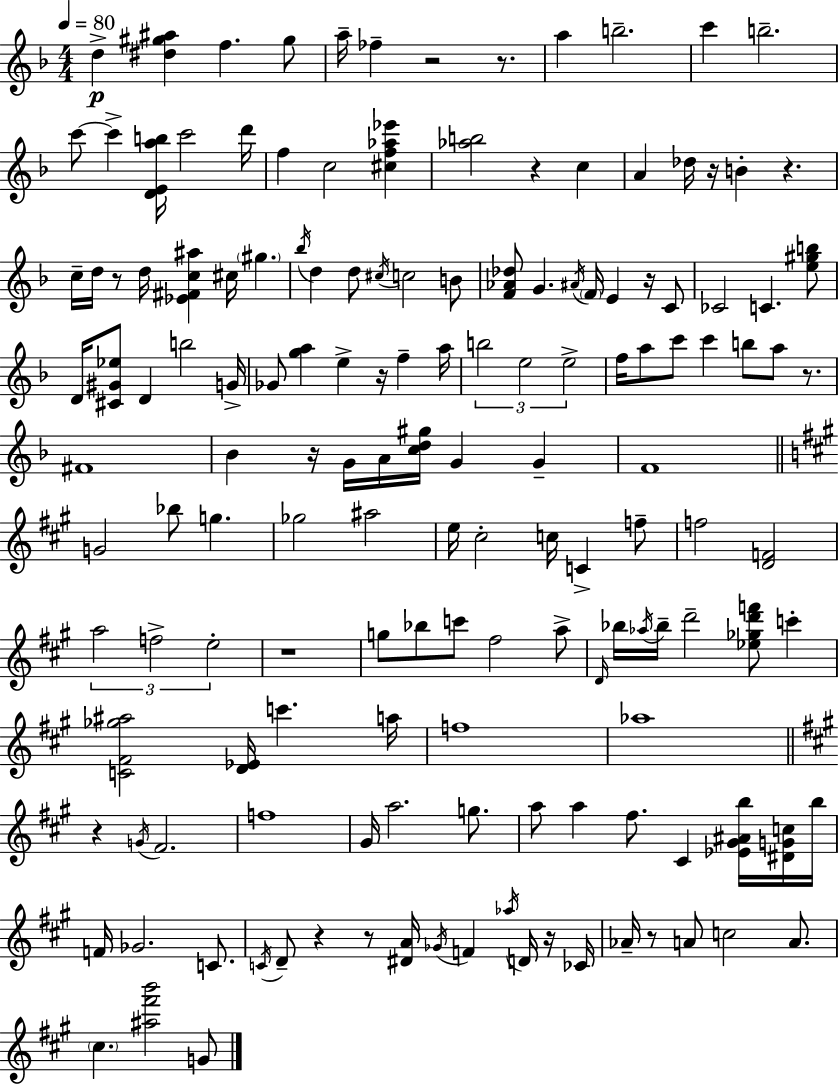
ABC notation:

X:1
T:
M:4/4
L:1/8
Q:1/4=80
K:F
!p!!accent!d2 [^d^g^a]2 f3 ^g | !tenuto!a/2 !tenuto!_f2 z4 z3/2 | a2 !tenuto!=b6 | c'2 !tenuto!=b6 |
c'- !accent!c'2 [DEa=b]/2 c'4 d'/2 | f2 c4 [^cf_a_e']2 | [_a=b]4 z2 c2 | A2 _d/2 z/2 .=B2 z3 |
!tenuto!c/2 d/2 z d/2 [_E^Fc^a]2 ^c/2 ^g3 | {/b/2} d2 d {/^c/2} =c4 =B | [F_A_d] G3 {/^A/2} F/2 E2 z/2 C | _C4 =C3 [e^g=b] |
D/2 [^C^G_e] D2 =b4 !accent!=G/2 | _G [=ga]2 !accent!e2 z/2 !tenuto!f2 a/2 | (3=b4 e4 !accent!e4 | f/2 a c' c'2 =b a z3/2 |
^F8 | B2 z/2 G/2 A/2 [cd^g]/2 =G2 !tenuto!=G2 | F8 ||
K:A
=G4 _b =g3 | _g4 ^a4 | e/2 .c4 =c/2 !accent!=C2 !tenuto!=f | =f4 [D=F]4 |
(3a4 !accent!=f4 .e4 | z8 | =g _b =c' f4 !accent!a | {D/2} _b/2 {/_a/2} !tenuto!_b/2 !tenuto!d'4 [_e_gd'=f'] .=c'2 |
[=CF_g^a]4 [D_E]/2 =c'3 =a/2 | =f8 | _a8 ||
K:A
z2 {/=G/2} F6 | =f8 | G/2 a6 =g3/2 | a a2 f3/2 C2 [_EG^Ab]/2 [^D=G=c]/2 b/2 |
=F/2 _G6 =C3/2 | {/=C/2} !tenuto!D z2 z [^DA]/2 {/_G/2} =F2 {/_a/2} =D/2 z/2 _C/2 | !tenuto!_A/2 z =A =c4 =A3/2 | c3 [^af'b']4 =G |]